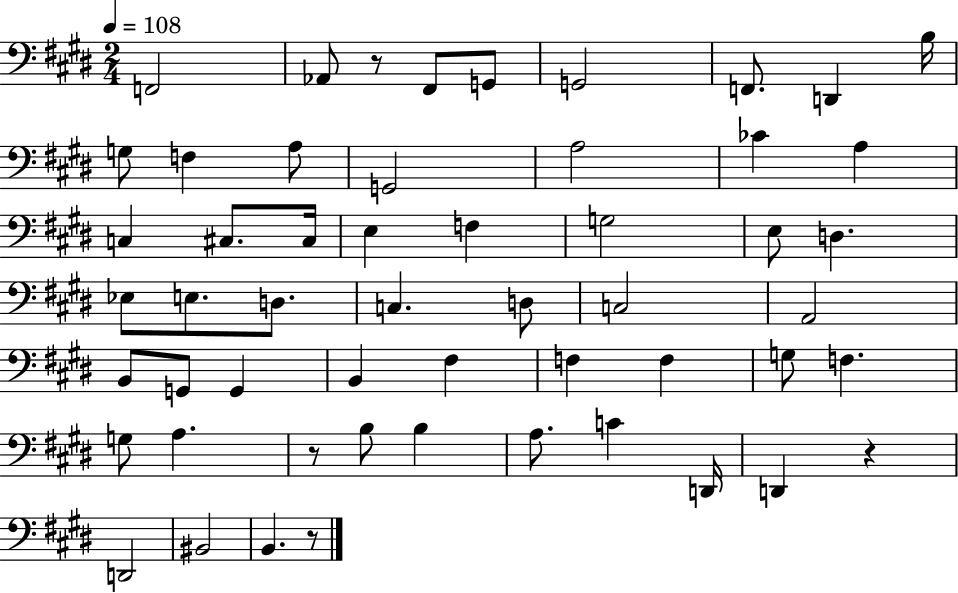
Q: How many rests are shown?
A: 4